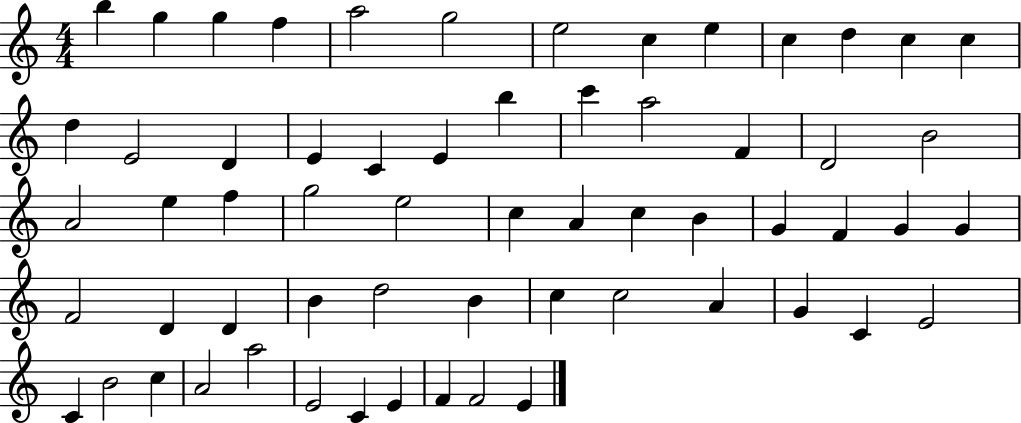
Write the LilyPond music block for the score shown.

{
  \clef treble
  \numericTimeSignature
  \time 4/4
  \key c \major
  b''4 g''4 g''4 f''4 | a''2 g''2 | e''2 c''4 e''4 | c''4 d''4 c''4 c''4 | \break d''4 e'2 d'4 | e'4 c'4 e'4 b''4 | c'''4 a''2 f'4 | d'2 b'2 | \break a'2 e''4 f''4 | g''2 e''2 | c''4 a'4 c''4 b'4 | g'4 f'4 g'4 g'4 | \break f'2 d'4 d'4 | b'4 d''2 b'4 | c''4 c''2 a'4 | g'4 c'4 e'2 | \break c'4 b'2 c''4 | a'2 a''2 | e'2 c'4 e'4 | f'4 f'2 e'4 | \break \bar "|."
}